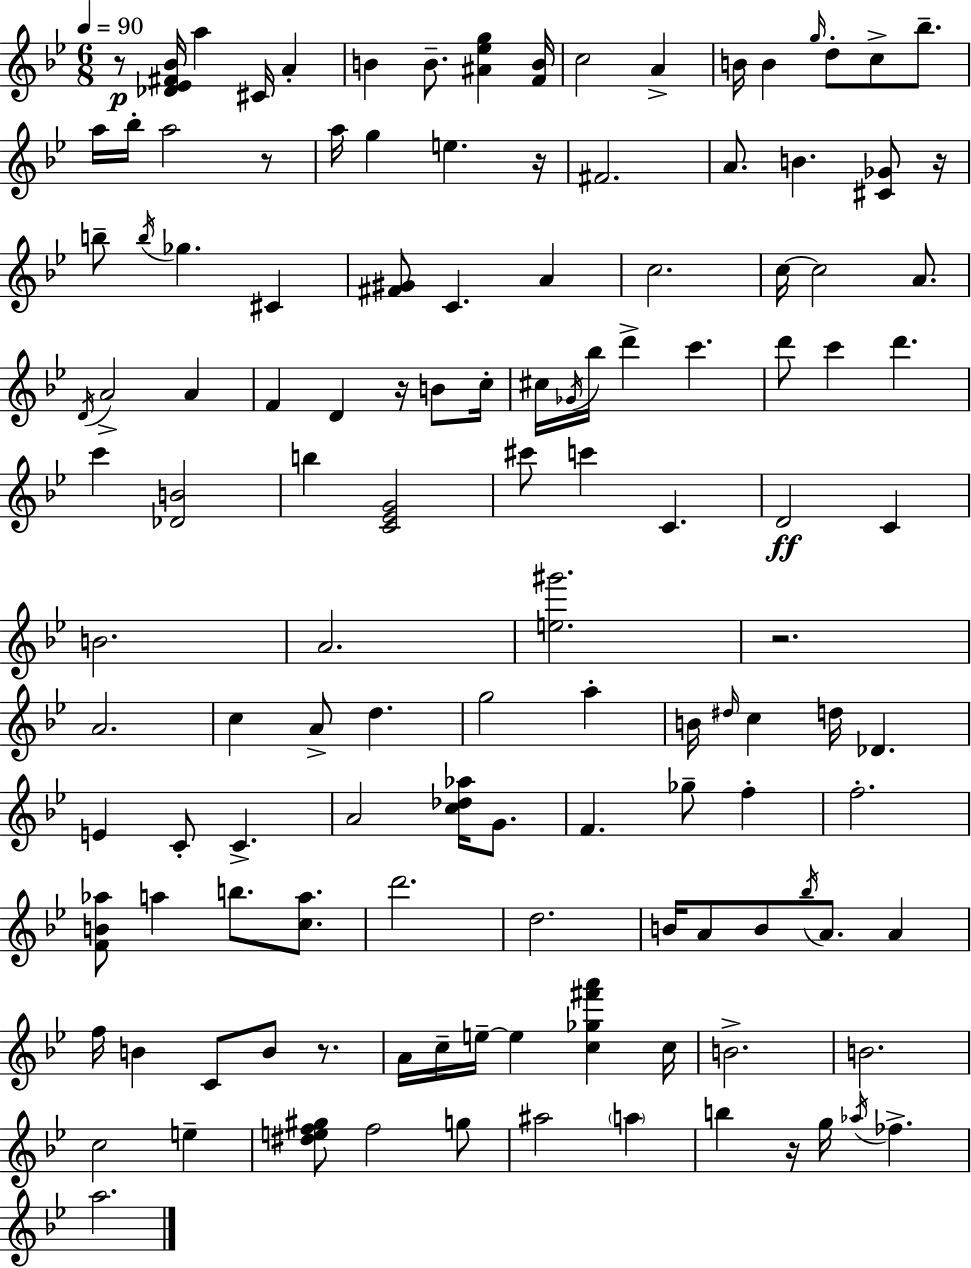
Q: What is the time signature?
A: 6/8